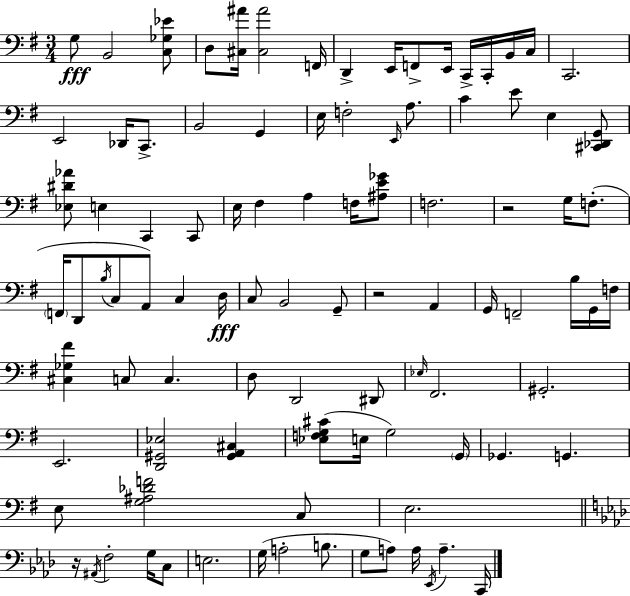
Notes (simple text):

G3/e B2/h [C3,Gb3,Eb4]/e D3/e [C#3,A#4]/s [C#3,A#4]/h F2/s D2/q E2/s F2/e E2/s C2/s C2/s B2/s C3/s C2/h. E2/h Db2/s C2/e. B2/h G2/q E3/s F3/h {E2/s} A3/e. C4/q E4/e E3/q [C#2,Db2,G2]/e [Eb3,D#4,Ab4]/e E3/q C2/q C2/e E3/s F#3/q A3/q F3/s [A#3,E4,Gb4]/e F3/h. R/h G3/s F3/e. F2/s D2/e {B3/s} C3/e A2/e C3/q D3/s C3/e B2/h G2/e R/h A2/q G2/s F2/h B3/s G2/s F3/s [C#3,Gb3,F#4]/q C3/e C3/q. D3/e D2/h D#2/e {Eb3/s} F#2/h. G#2/h. E2/h. [D2,G#2,Eb3]/h [G#2,A2,C#3]/q [Eb3,F3,G3,C#4]/e E3/s G3/h G2/s Gb2/q. G2/q. E3/e [G3,A#3,Db4,F4]/h C3/e E3/h. R/s {A#2/s} F3/h G3/s C3/e E3/h. G3/s A3/h B3/e. G3/e A3/e A3/s {Eb2/s} A3/q. C2/s